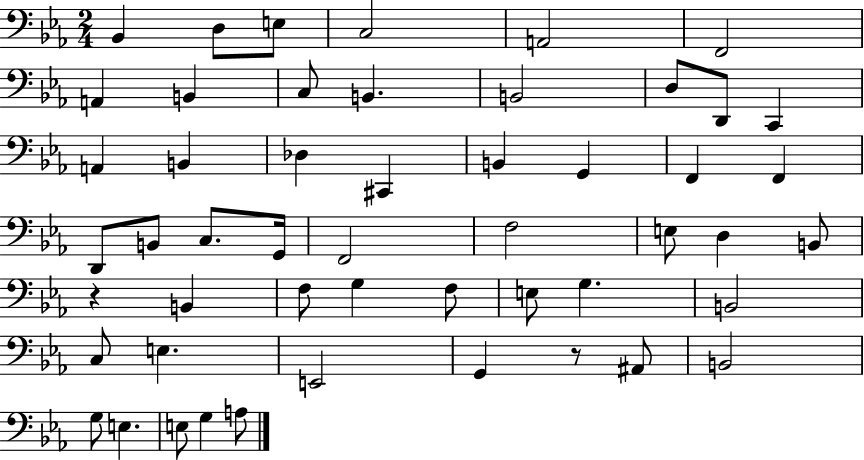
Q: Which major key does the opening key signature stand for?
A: Eb major